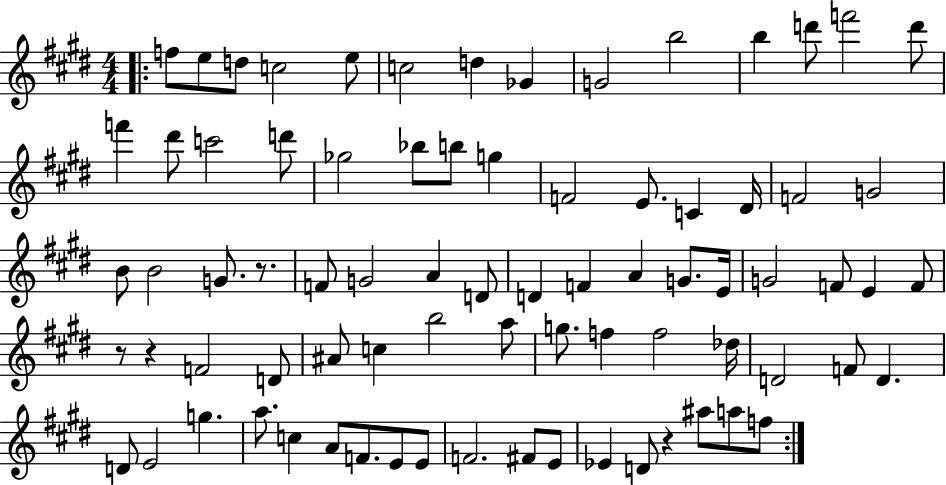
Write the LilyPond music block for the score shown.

{
  \clef treble
  \numericTimeSignature
  \time 4/4
  \key e \major
  \repeat volta 2 { \bar ".|:" f''8 e''8 d''8 c''2 e''8 | c''2 d''4 ges'4 | g'2 b''2 | b''4 d'''8 f'''2 d'''8 | \break f'''4 dis'''8 c'''2 d'''8 | ges''2 bes''8 b''8 g''4 | f'2 e'8. c'4 dis'16 | f'2 g'2 | \break b'8 b'2 g'8. r8. | f'8 g'2 a'4 d'8 | d'4 f'4 a'4 g'8. e'16 | g'2 f'8 e'4 f'8 | \break r8 r4 f'2 d'8 | ais'8 c''4 b''2 a''8 | g''8. f''4 f''2 des''16 | d'2 f'8 d'4. | \break d'8 e'2 g''4. | a''8. c''4 a'8 f'8. e'8 e'8 | f'2. fis'8 e'8 | ees'4 d'8 r4 ais''8 a''8 f''8 | \break }
}